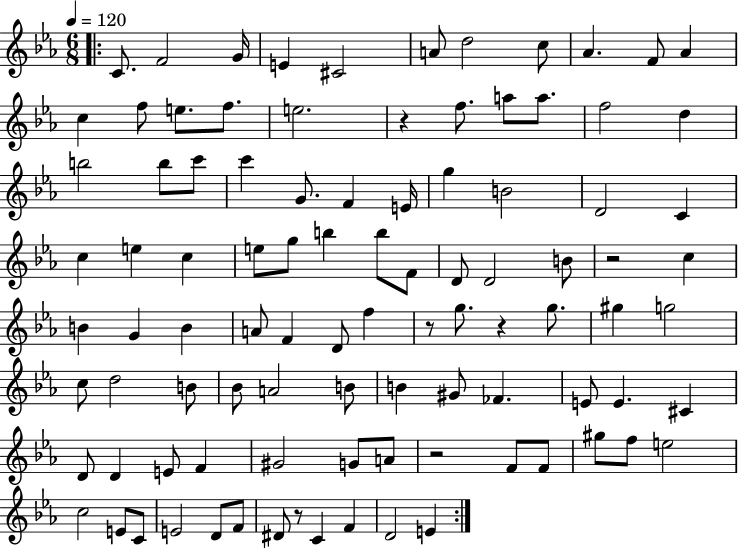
C4/e. F4/h G4/s E4/q C#4/h A4/e D5/h C5/e Ab4/q. F4/e Ab4/q C5/q F5/e E5/e. F5/e. E5/h. R/q F5/e. A5/e A5/e. F5/h D5/q B5/h B5/e C6/e C6/q G4/e. F4/q E4/s G5/q B4/h D4/h C4/q C5/q E5/q C5/q E5/e G5/e B5/q B5/e F4/e D4/e D4/h B4/e R/h C5/q B4/q G4/q B4/q A4/e F4/q D4/e F5/q R/e G5/e. R/q G5/e. G#5/q G5/h C5/e D5/h B4/e Bb4/e A4/h B4/e B4/q G#4/e Fb4/q. E4/e E4/q. C#4/q D4/e D4/q E4/e F4/q G#4/h G4/e A4/e R/h F4/e F4/e G#5/e F5/e E5/h C5/h E4/e C4/e E4/h D4/e F4/e D#4/e R/e C4/q F4/q D4/h E4/q